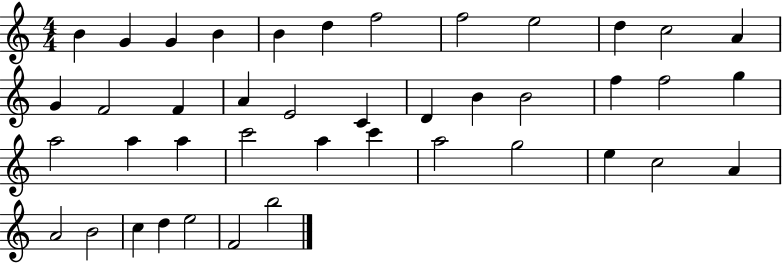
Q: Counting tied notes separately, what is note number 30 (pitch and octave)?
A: C6